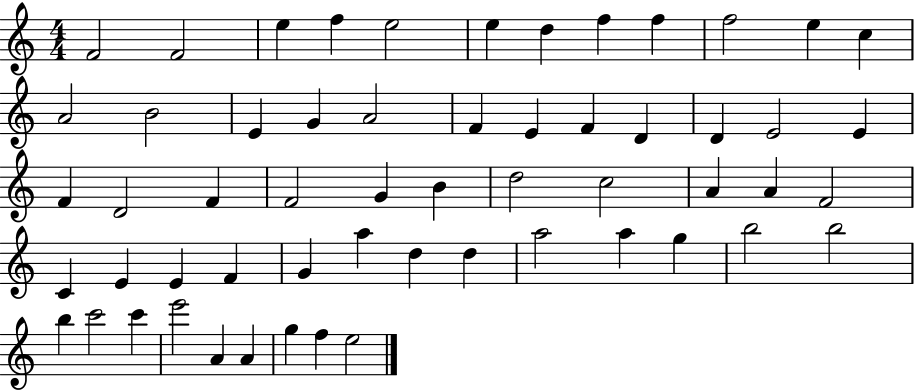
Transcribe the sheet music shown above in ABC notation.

X:1
T:
M:4/4
L:1/8
K:C
F4 F4 | e2 f2 e4 | e2 d2 f2 f2 | f4 e2 c2 |
A4 B4 | E2 G2 A4 | F2 E2 F2 D2 | D2 E4 E2 |
F2 D4 F2 | F4 G2 B2 | d4 c4 | A2 A2 F4 |
C2 E2 E2 F2 | G2 a2 d2 d2 | a4 a2 g2 | b4 b4 |
b2 c'4 c'2 | e'4 A2 A2 | g2 f2 e4 |]